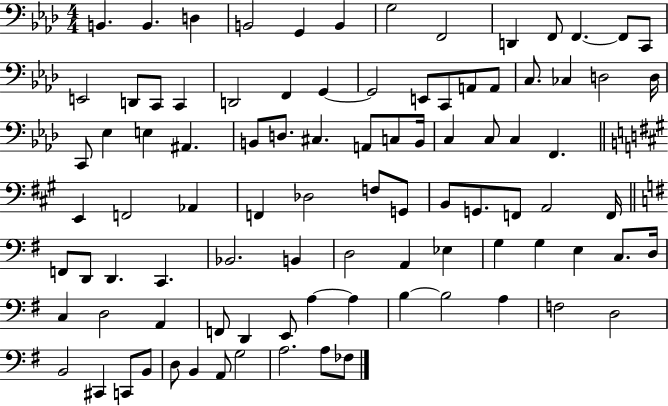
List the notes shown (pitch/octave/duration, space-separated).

B2/q. B2/q. D3/q B2/h G2/q B2/q G3/h F2/h D2/q F2/e F2/q. F2/e C2/e E2/h D2/e C2/e C2/q D2/h F2/q G2/q G2/h E2/e C2/e A2/e A2/e C3/e. Cb3/q D3/h D3/s C2/e Eb3/q E3/q A#2/q. B2/e D3/e. C#3/q. A2/e C3/e B2/s C3/q C3/e C3/q F2/q. E2/q F2/h Ab2/q F2/q Db3/h F3/e G2/e B2/e G2/e. F2/e A2/h F2/s F2/e D2/e D2/q. C2/q. Bb2/h. B2/q D3/h A2/q Eb3/q G3/q G3/q E3/q C3/e. D3/s C3/q D3/h A2/q F2/e D2/q E2/e A3/q A3/q B3/q B3/h A3/q F3/h D3/h B2/h C#2/q C2/e B2/e D3/e B2/q A2/e G3/h A3/h. A3/e Fb3/e